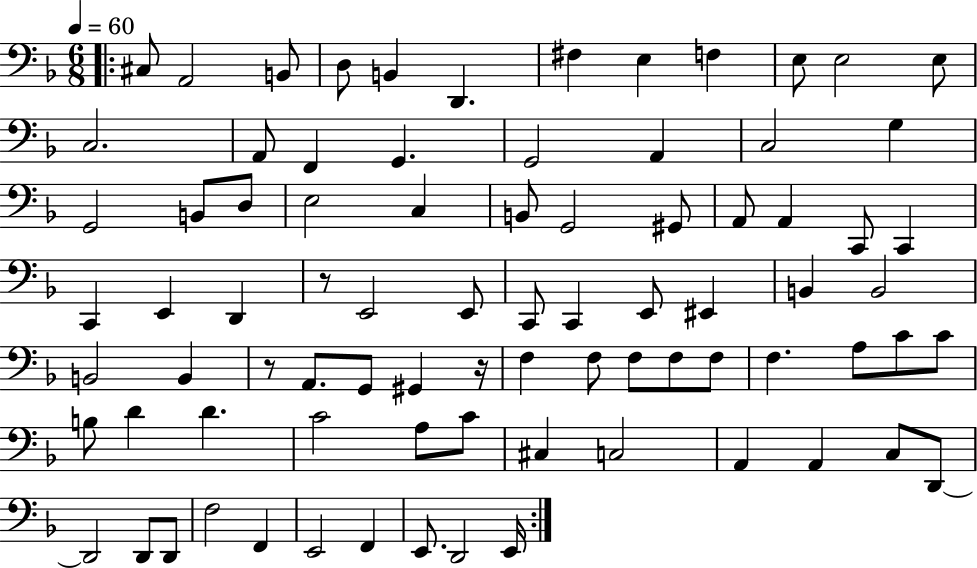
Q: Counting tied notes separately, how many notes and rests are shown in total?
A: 82